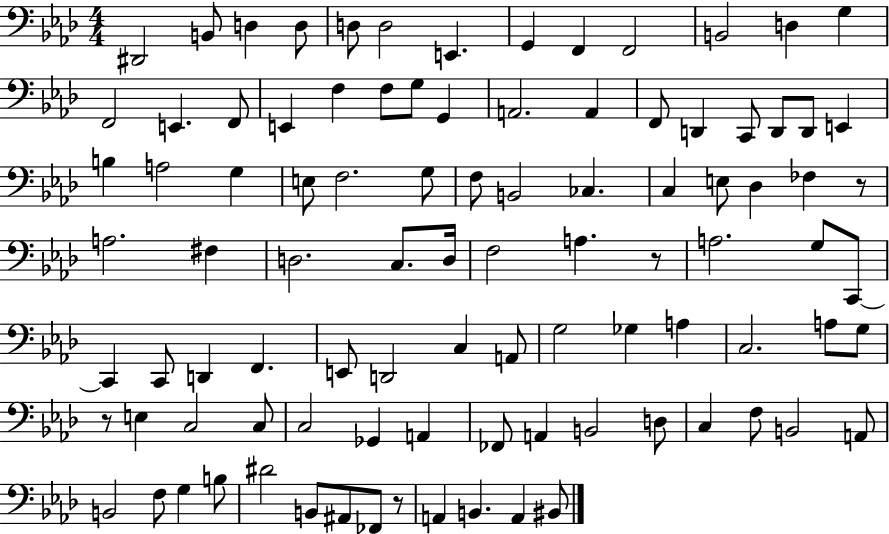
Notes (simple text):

D#2/h B2/e D3/q D3/e D3/e D3/h E2/q. G2/q F2/q F2/h B2/h D3/q G3/q F2/h E2/q. F2/e E2/q F3/q F3/e G3/e G2/q A2/h. A2/q F2/e D2/q C2/e D2/e D2/e E2/q B3/q A3/h G3/q E3/e F3/h. G3/e F3/e B2/h Cb3/q. C3/q E3/e Db3/q Fb3/q R/e A3/h. F#3/q D3/h. C3/e. D3/s F3/h A3/q. R/e A3/h. G3/e C2/e C2/q C2/e D2/q F2/q. E2/e D2/h C3/q A2/e G3/h Gb3/q A3/q C3/h. A3/e G3/e R/e E3/q C3/h C3/e C3/h Gb2/q A2/q Fb2/e A2/q B2/h D3/e C3/q F3/e B2/h A2/e B2/h F3/e G3/q B3/e D#4/h B2/e A#2/e Fb2/e R/e A2/q B2/q. A2/q B#2/e